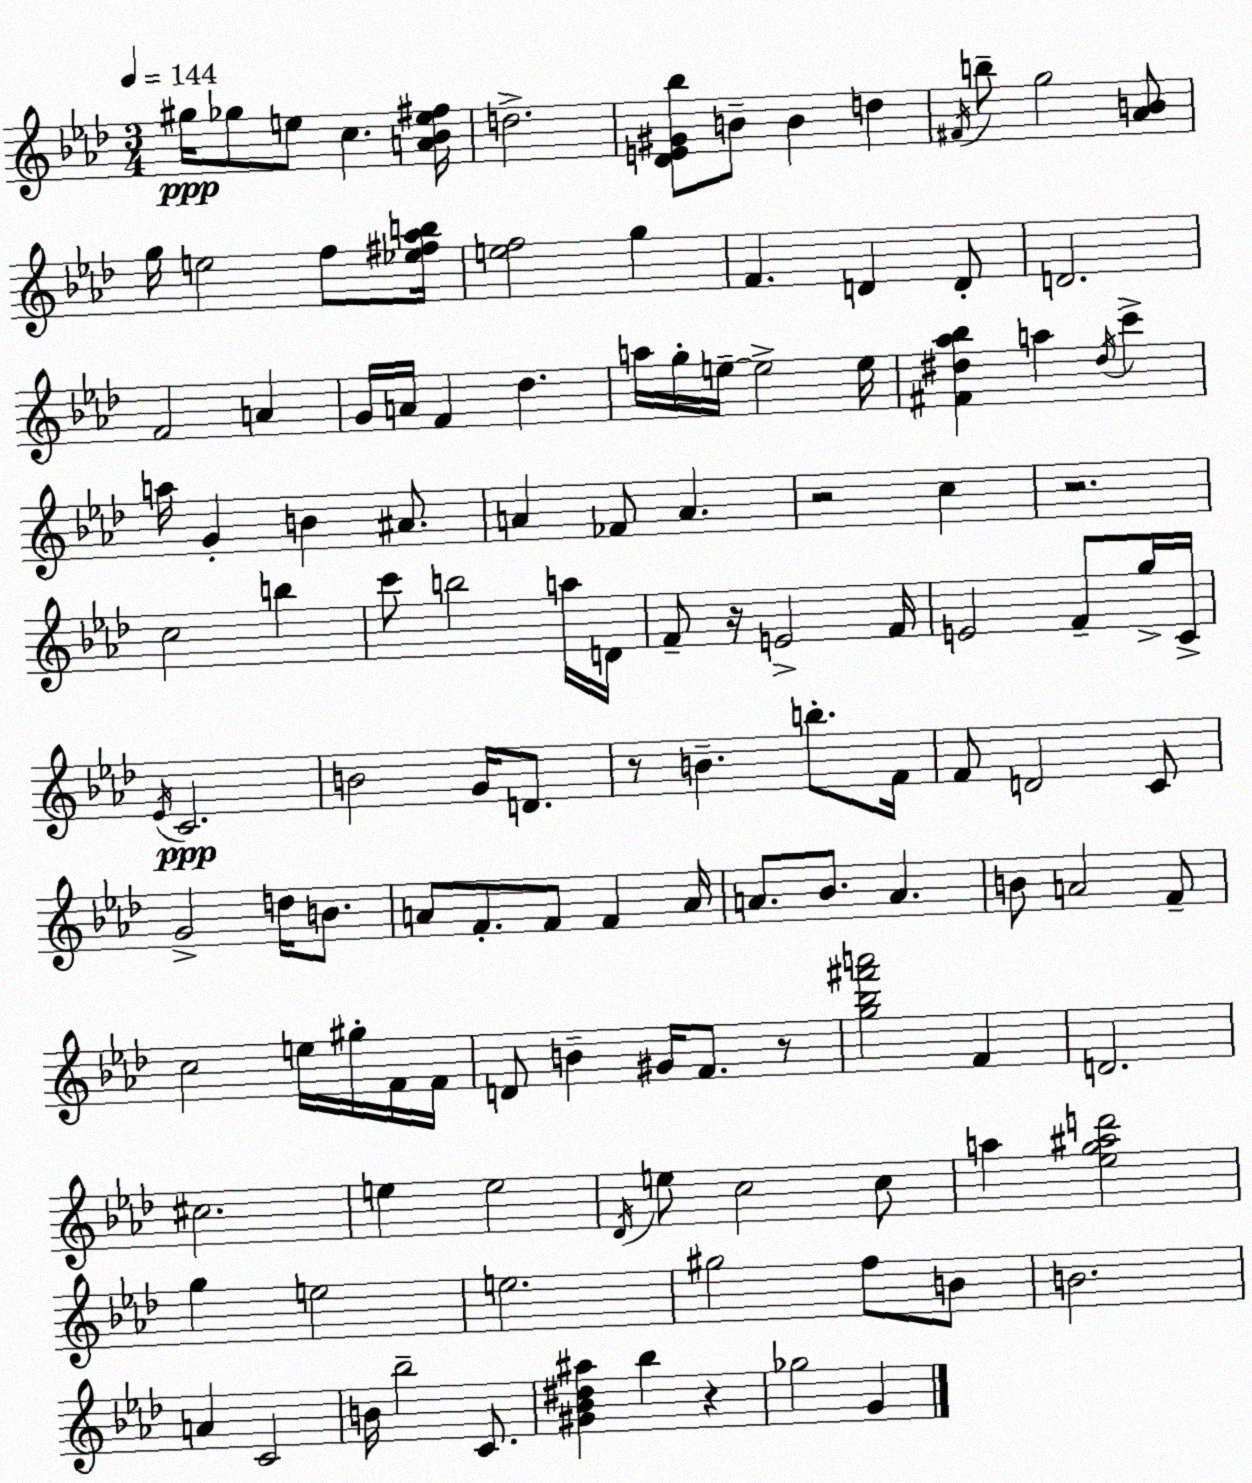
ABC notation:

X:1
T:
M:3/4
L:1/8
Q:1/4=144
K:Ab
!ppp!^g/2 _g =e c3 [=AB=e^f]/2 | !accent!=d6 | [D=E^Gb] !tenuto!=B =B2 =d2 | {/^F/2} !tenuto!=b g4 [A=B] |
g/2 =e4 f [_e^fa=b]/2 | [=ef]4 g2 | F3 =D2 .=D | =D6 |
F4 =A2 | G/2 =A/2 F2 d3 | =a/2 .g/2 !tenuto!=e/2- !accent!=e4 =e/2 | [^F^dab]2 =a2 {/^d/2} !accent!c'2 |
=a/2 .G2 =B2 ^A3/2 | =A2 _F =A3 | z4 c2 | z6 |
c4 =b2 | c' =b4 =a/2 =D/2 | !tenuto!F z/2 !accent!=E4 F/2 | =E4 !tenuto!F !accent!g/2 !accent!C/2 |
{/E/2} !ppp!C6 | =B4 G/2 =D3/2 | z !tenuto!=B3 .=b3/2 F/2 | F =D4 C |
!accent!G4 =d/2 =B3/2 | =A .F3/2 F F2 =A/2 | =A3/2 B3/2 =A3 | =B =A4 !tenuto!F |
c4 =e/2 .^g/2 F/2 F/2 | =D !tenuto!=B2 ^G/2 F3/2 z | [gb^f'=a']4 =F2 | =D6 |
^c6 | =e2 =e4 | {/D/2} =e c4 c | =a2 [eg^a=d']4 |
g2 =e4 | =e6 | ^g4 f =B | =B6 |
=A2 C4 | =B/2 !tenuto!_b4 C3/2 | [^GB^d^a]2 b2 z2 | _g4 =G2 |]